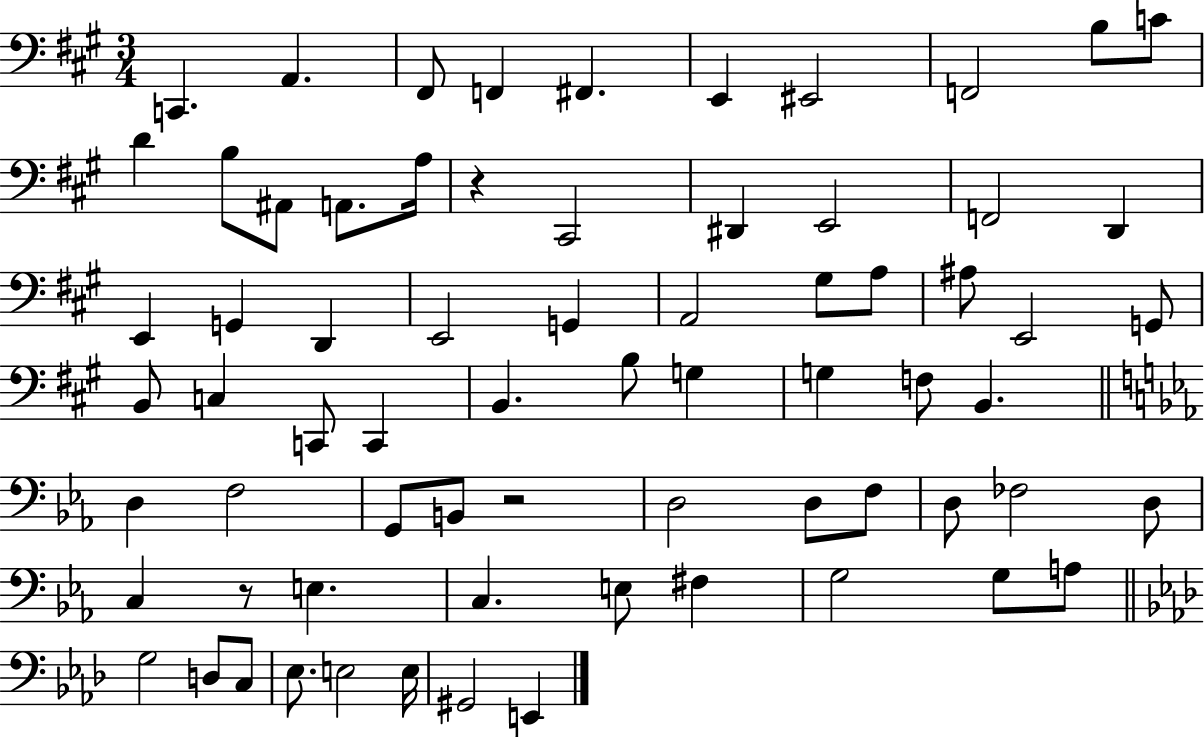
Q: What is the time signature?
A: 3/4